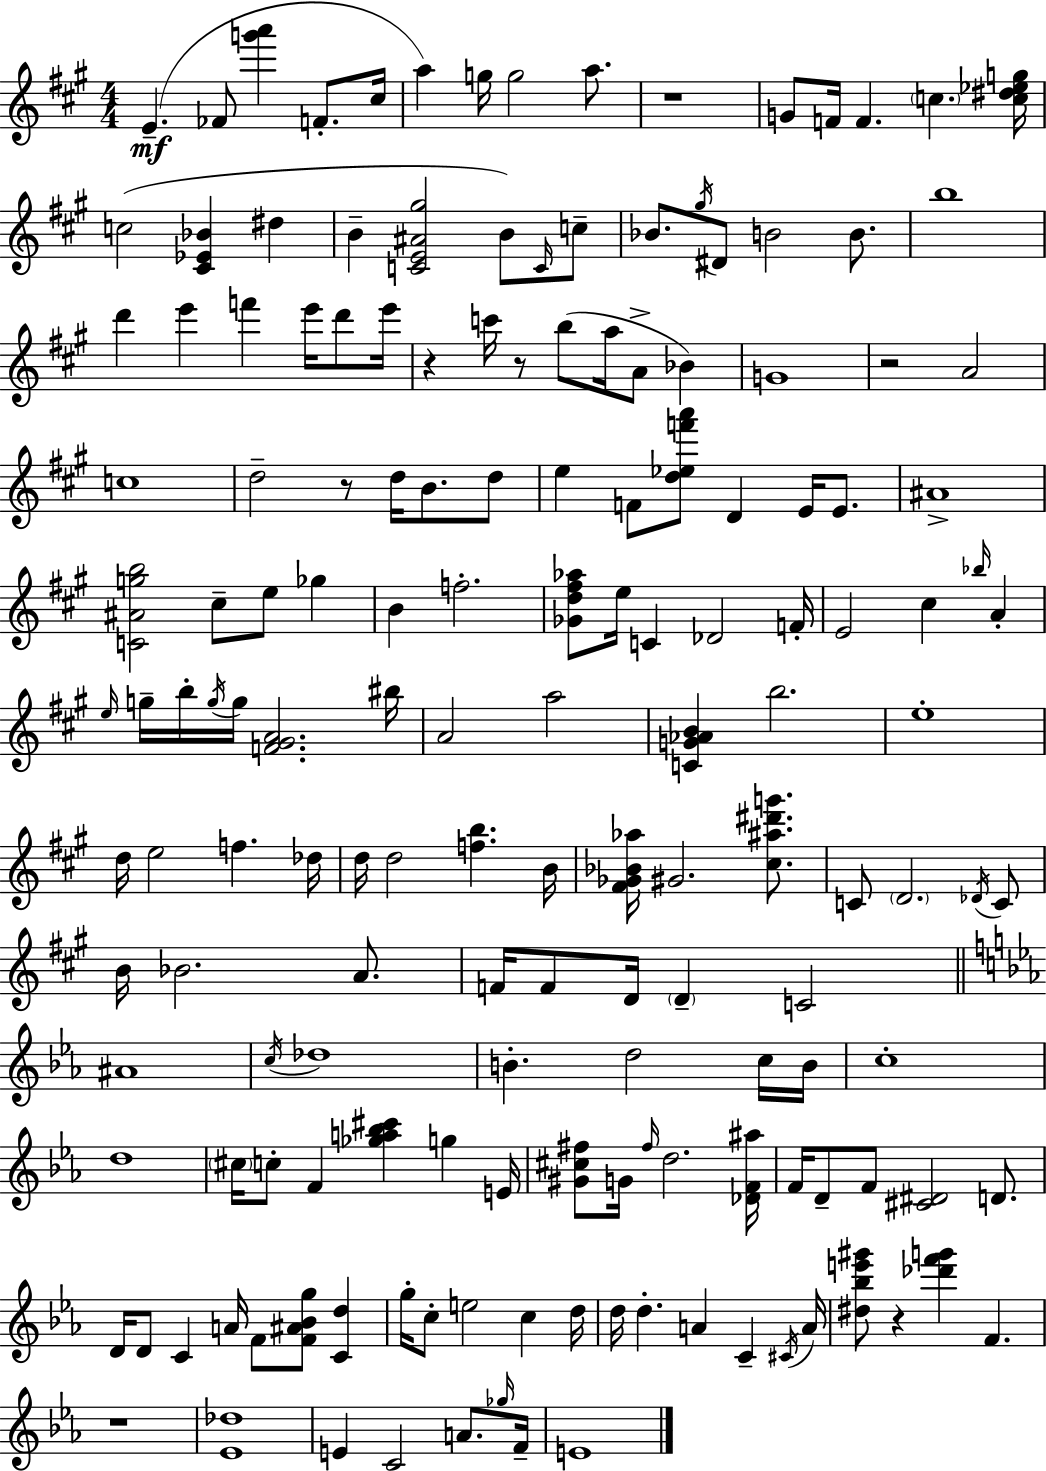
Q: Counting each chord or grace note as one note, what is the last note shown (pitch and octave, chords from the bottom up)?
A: E4